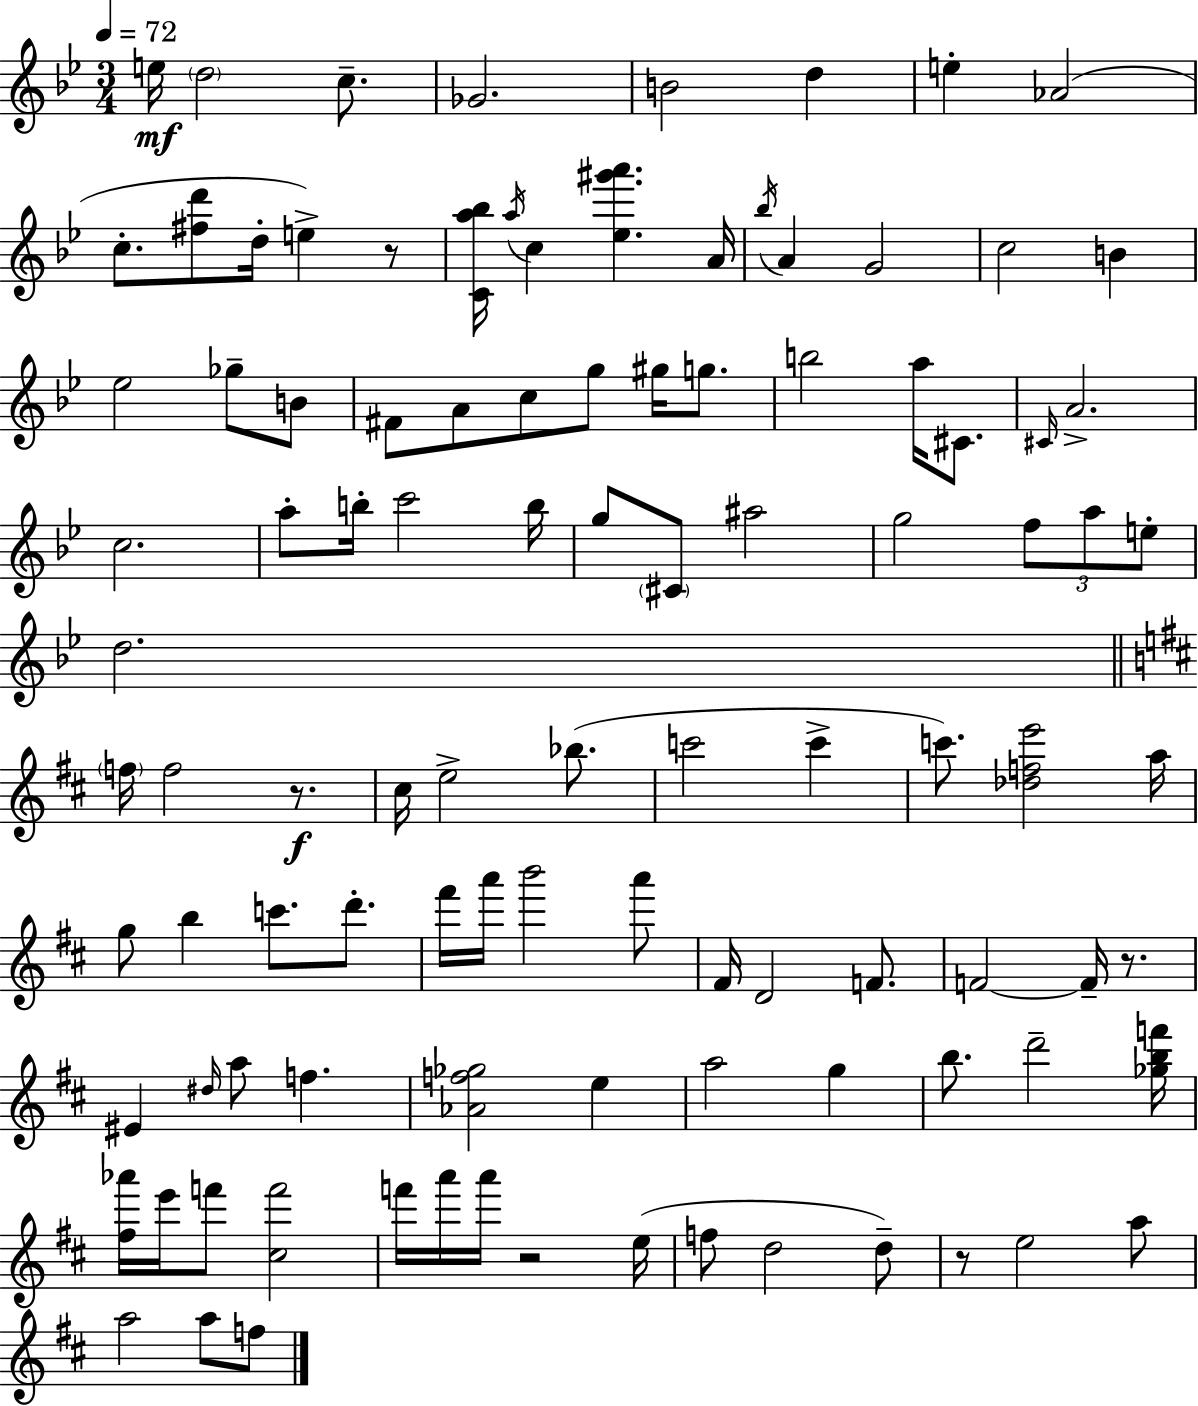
E5/s D5/h C5/e. Gb4/h. B4/h D5/q E5/q Ab4/h C5/e. [F#5,D6]/e D5/s E5/q R/e [C4,A5,Bb5]/s {A5/s} C5/q [Eb5,G#6,A6]/q. A4/s {Bb5/s} A4/q G4/h C5/h B4/q Eb5/h Gb5/e B4/e F#4/e A4/e C5/e G5/e G#5/s G5/e. B5/h A5/s C#4/e. {C#4/s} A4/h. C5/h. A5/e B5/s C6/h B5/s G5/e C#4/e A#5/h G5/h 3(F5/e A5/e E5/e) D5/h. F5/s F5/h R/e. C#5/s E5/h Bb5/e. C6/h C6/q C6/e. [Db5,F5,E6]/h A5/s G5/e B5/q C6/e. D6/e. F#6/s A6/s B6/h A6/e F#4/s D4/h F4/e. F4/h F4/s R/e. E#4/q {D#5/s} A5/e F5/q. [Ab4,F5,Gb5]/h E5/q A5/h G5/q B5/e. D6/h [Gb5,B5,F6]/s [F#5,Ab6]/s E6/s F6/e [C#5,F6]/h F6/s A6/s A6/s R/h E5/s F5/e D5/h D5/e R/e E5/h A5/e A5/h A5/e F5/e